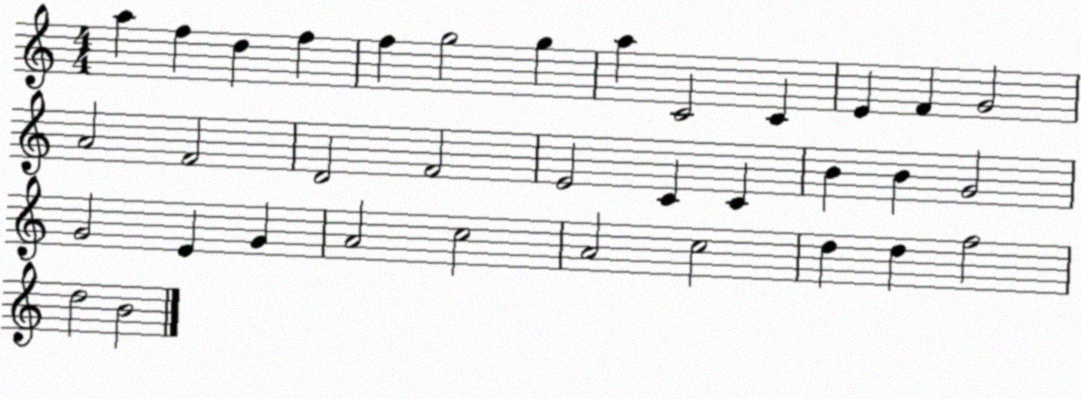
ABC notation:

X:1
T:
M:4/4
L:1/8
K:C
a2 f2 d2 f2 | f2 g4 g2 | a2 C4 C2 | E2 F2 G4 |
A4 F4 | D4 F4 | E4 C2 C2 | B2 B2 G4 |
G4 E2 G2 | A4 c4 | A4 c4 | d2 d2 f4 |
d4 B4 |]